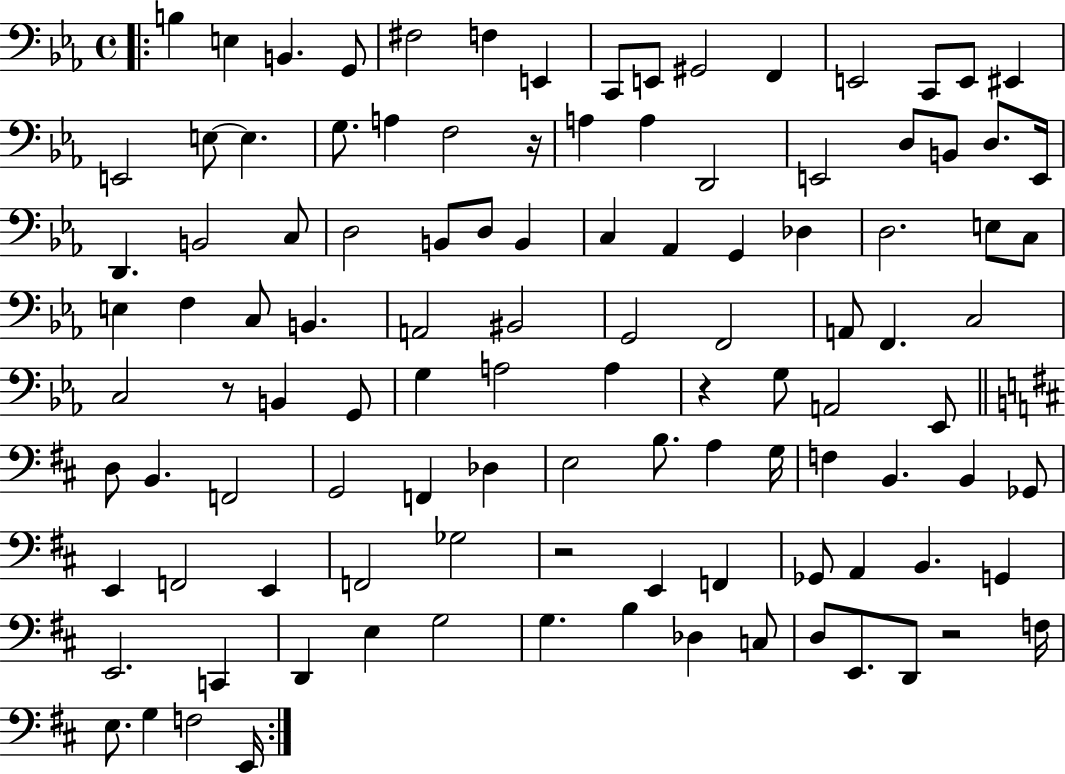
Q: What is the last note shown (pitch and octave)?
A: E2